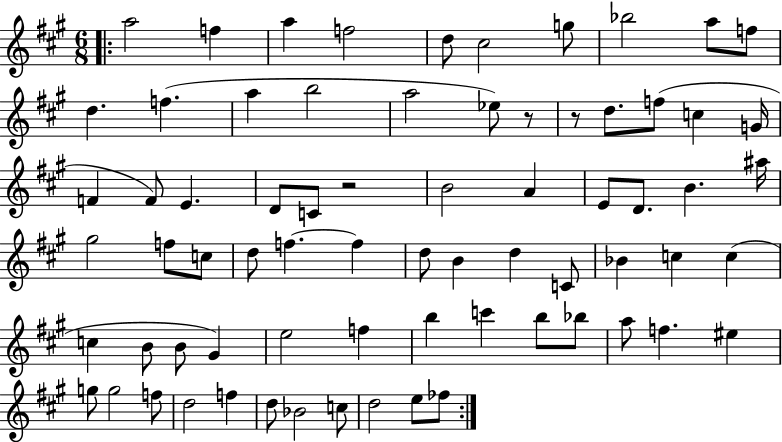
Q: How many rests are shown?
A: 3